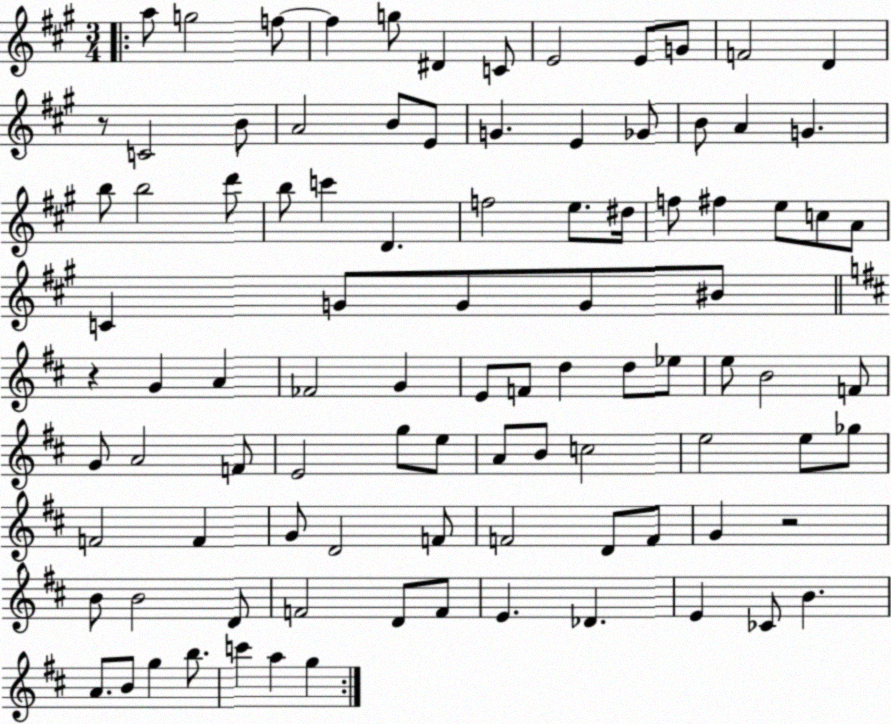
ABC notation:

X:1
T:
M:3/4
L:1/8
K:A
|: a =g4 =f- | =f2 =g ^D2 =C | E4 E =G | =F4 D2 |
z =C4 B | A4 B E | =G3 E2 _G | B A2 =G3 |
b b4 d' | b =c'2 D3 | =f4 e3/2 ^d/2 | =f ^f2 e =c A |
=C2 =G =G =G ^B ||
K:Bm
z2 G2 A2 | _F4 G2 | E =F d2 d _e | e B4 =F |
G A4 =F | E4 g e | A B =c4 | e4 e _g |
=F4 =F2 | G D4 =F | =F4 D =F | G2 z4 |
B B4 D | =F4 D =F | E3 _D3 | E2 _C B3 |
A3/2 B g2 b3/2 | =c'2 a2 g2 :|